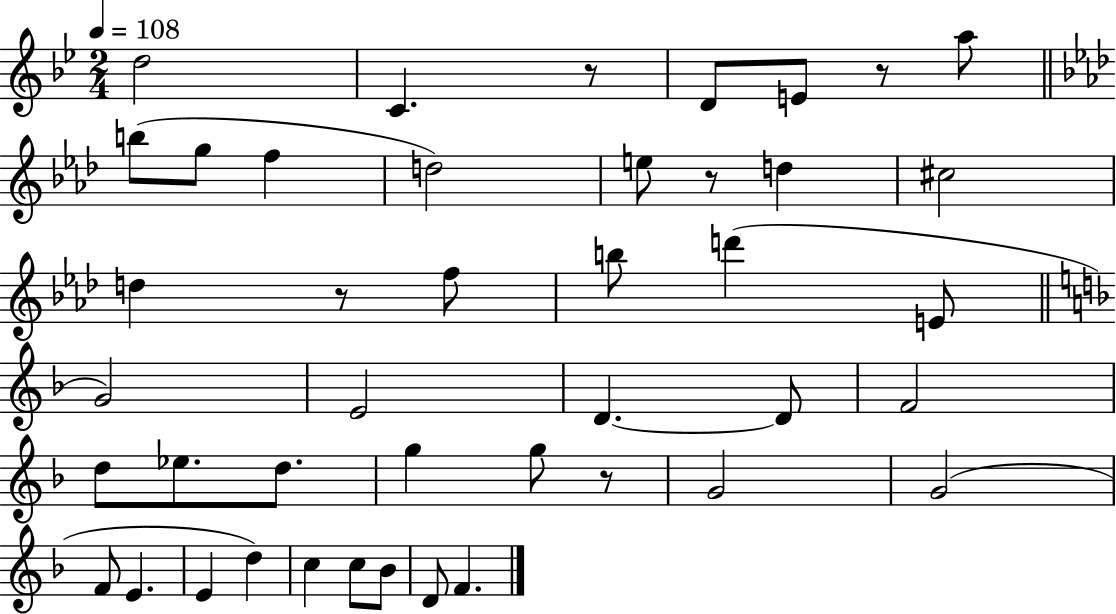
D5/h C4/q. R/e D4/e E4/e R/e A5/e B5/e G5/e F5/q D5/h E5/e R/e D5/q C#5/h D5/q R/e F5/e B5/e D6/q E4/e G4/h E4/h D4/q. D4/e F4/h D5/e Eb5/e. D5/e. G5/q G5/e R/e G4/h G4/h F4/e E4/q. E4/q D5/q C5/q C5/e Bb4/e D4/e F4/q.